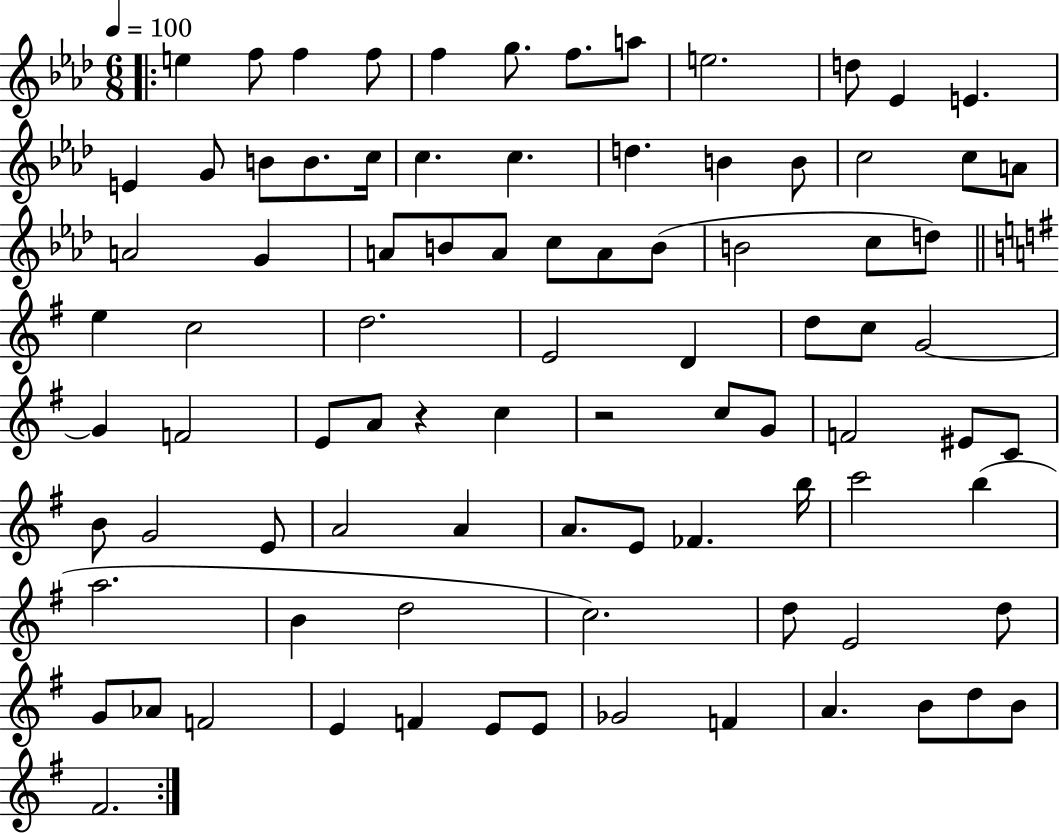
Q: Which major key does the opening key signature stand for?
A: Ab major